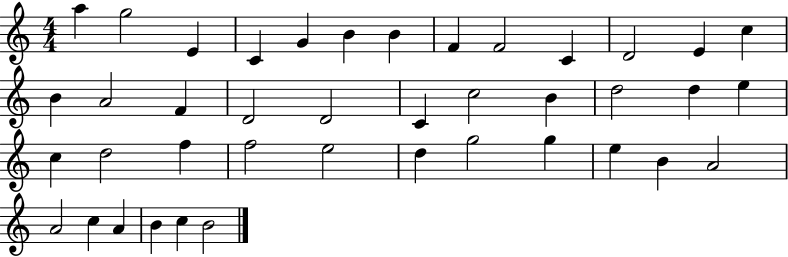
X:1
T:
M:4/4
L:1/8
K:C
a2 g4 E2 | C2 G2 B2 B2 | F2 F4 C2 | D4 E2 c2 |
B2 A4 F2 | D4 D4 | C2 c4 B2 | d4 d2 e2 |
c2 d4 f2 | f4 e4 | d2 g4 g2 | e2 B2 A4 |
A4 c2 A2 | B2 c2 B4 |]